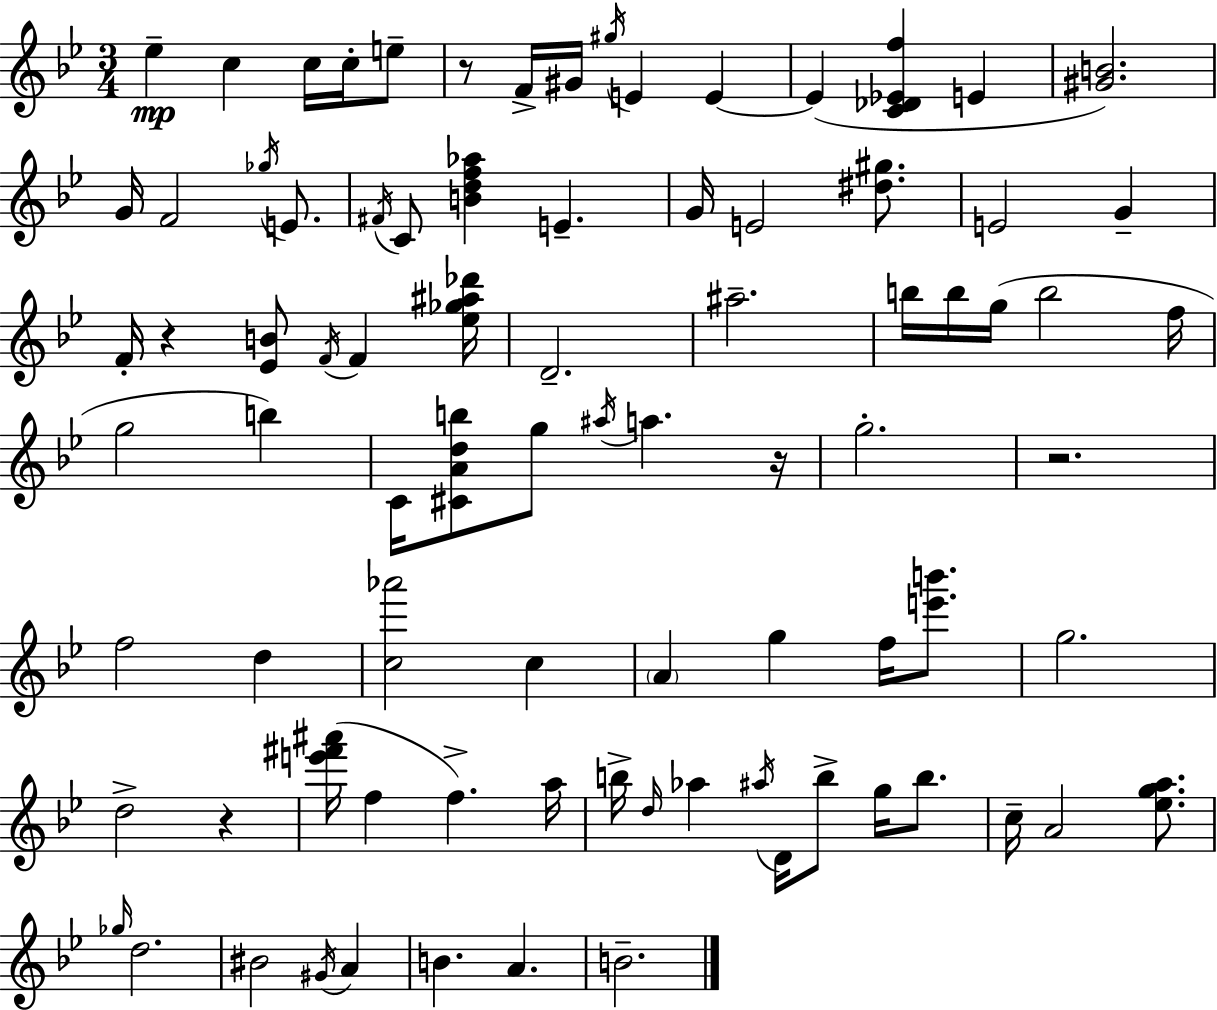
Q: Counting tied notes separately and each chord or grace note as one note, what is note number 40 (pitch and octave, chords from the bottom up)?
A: G5